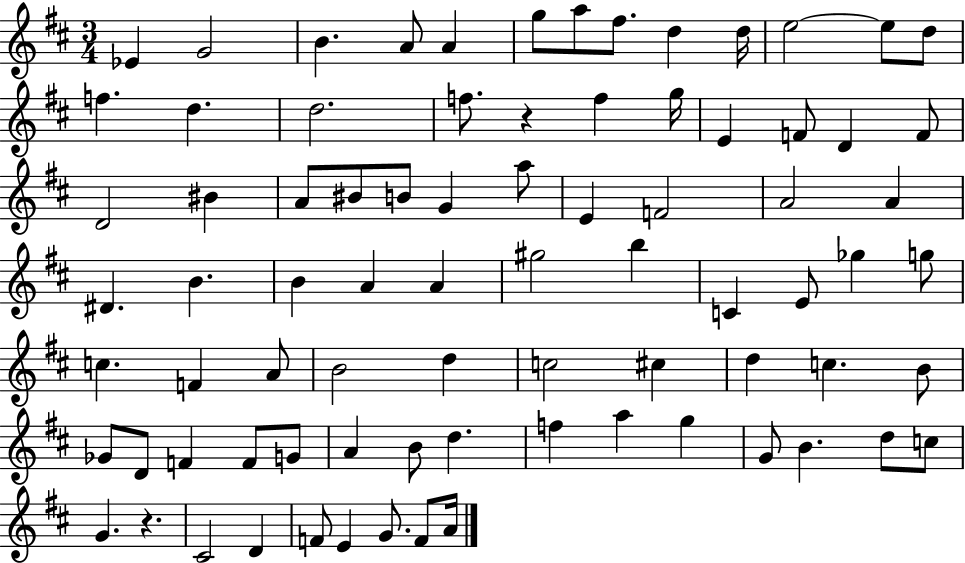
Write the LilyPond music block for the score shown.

{
  \clef treble
  \numericTimeSignature
  \time 3/4
  \key d \major
  ees'4 g'2 | b'4. a'8 a'4 | g''8 a''8 fis''8. d''4 d''16 | e''2~ e''8 d''8 | \break f''4. d''4. | d''2. | f''8. r4 f''4 g''16 | e'4 f'8 d'4 f'8 | \break d'2 bis'4 | a'8 bis'8 b'8 g'4 a''8 | e'4 f'2 | a'2 a'4 | \break dis'4. b'4. | b'4 a'4 a'4 | gis''2 b''4 | c'4 e'8 ges''4 g''8 | \break c''4. f'4 a'8 | b'2 d''4 | c''2 cis''4 | d''4 c''4. b'8 | \break ges'8 d'8 f'4 f'8 g'8 | a'4 b'8 d''4. | f''4 a''4 g''4 | g'8 b'4. d''8 c''8 | \break g'4. r4. | cis'2 d'4 | f'8 e'4 g'8. f'8 a'16 | \bar "|."
}